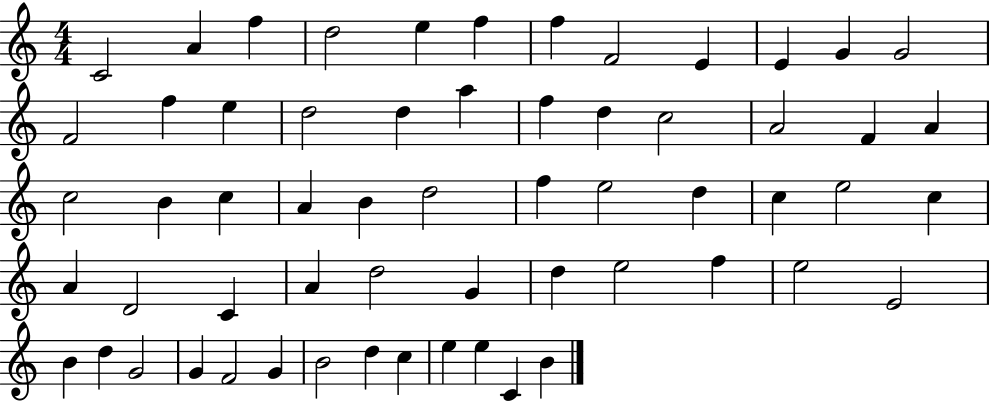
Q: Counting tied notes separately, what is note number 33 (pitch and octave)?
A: D5